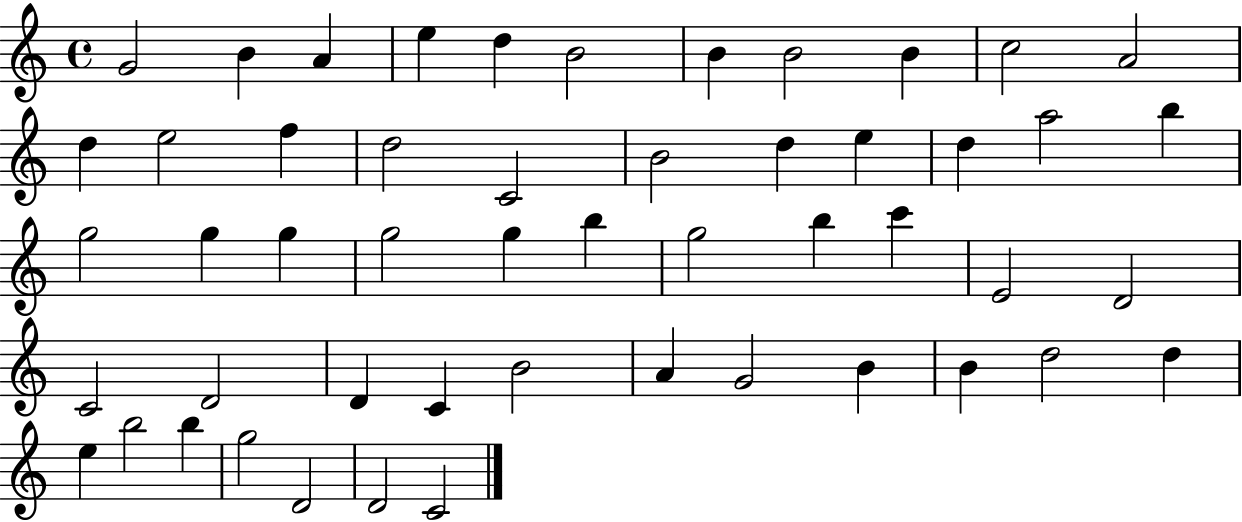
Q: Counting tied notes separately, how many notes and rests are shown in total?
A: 51